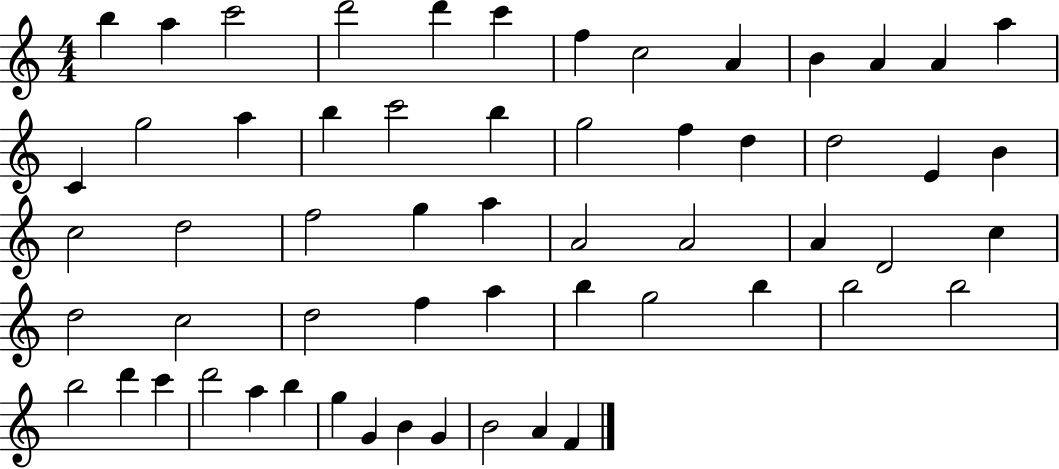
{
  \clef treble
  \numericTimeSignature
  \time 4/4
  \key c \major
  b''4 a''4 c'''2 | d'''2 d'''4 c'''4 | f''4 c''2 a'4 | b'4 a'4 a'4 a''4 | \break c'4 g''2 a''4 | b''4 c'''2 b''4 | g''2 f''4 d''4 | d''2 e'4 b'4 | \break c''2 d''2 | f''2 g''4 a''4 | a'2 a'2 | a'4 d'2 c''4 | \break d''2 c''2 | d''2 f''4 a''4 | b''4 g''2 b''4 | b''2 b''2 | \break b''2 d'''4 c'''4 | d'''2 a''4 b''4 | g''4 g'4 b'4 g'4 | b'2 a'4 f'4 | \break \bar "|."
}